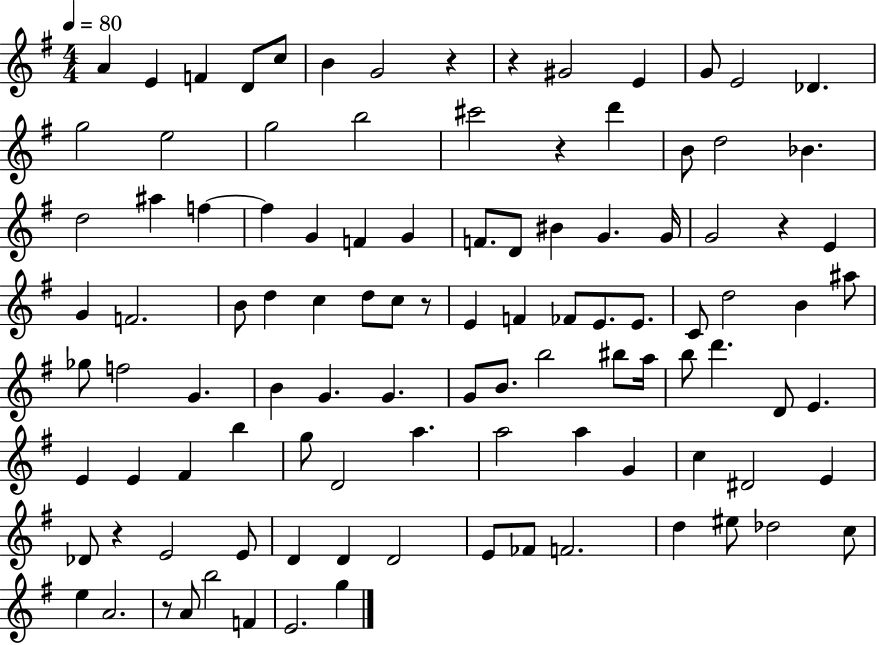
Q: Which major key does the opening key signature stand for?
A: G major